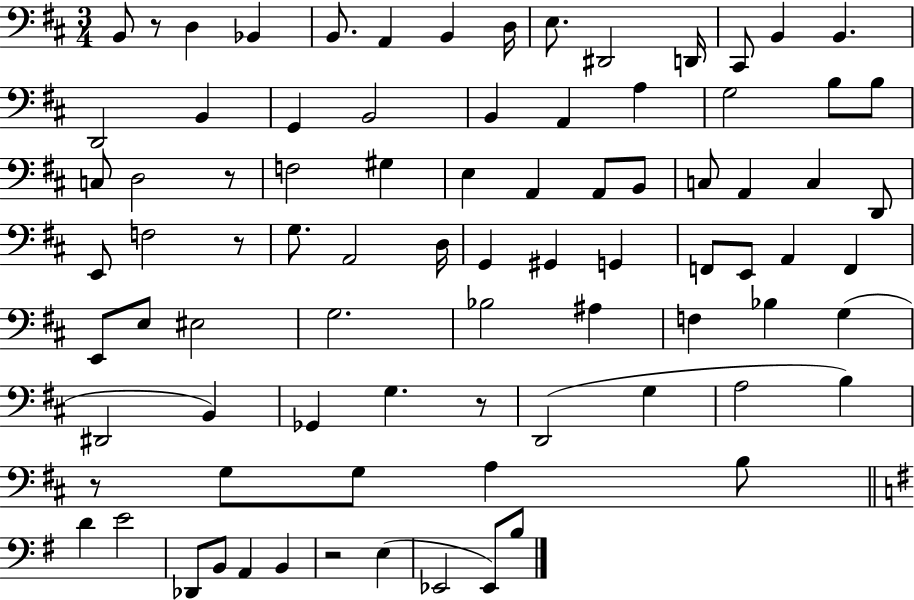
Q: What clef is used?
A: bass